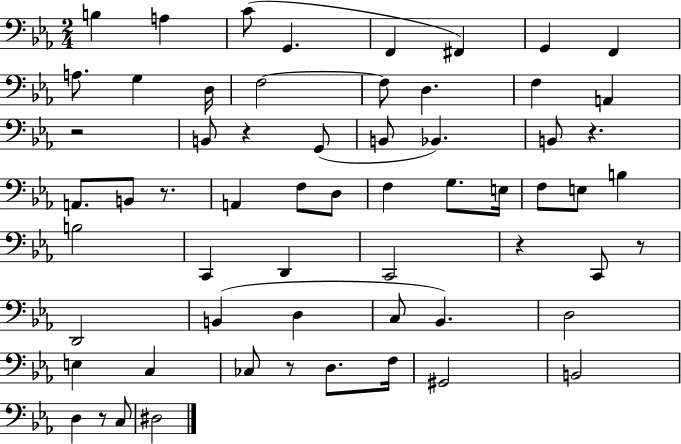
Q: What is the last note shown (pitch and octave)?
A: D#3